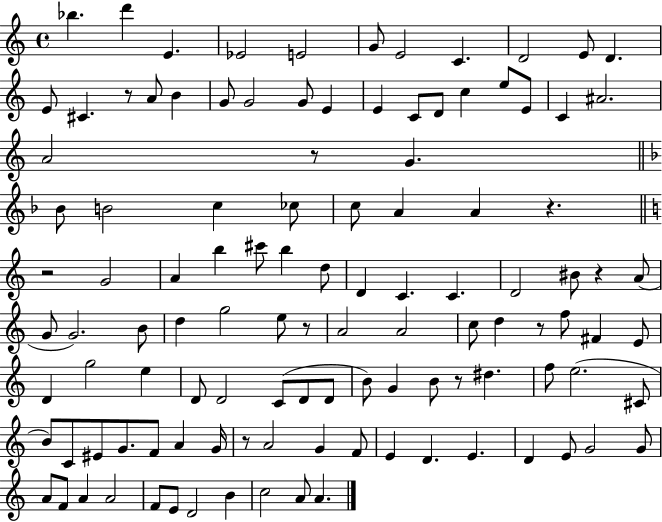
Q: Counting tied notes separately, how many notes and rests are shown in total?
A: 113